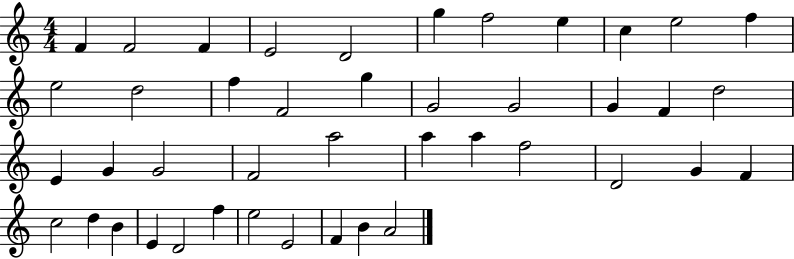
{
  \clef treble
  \numericTimeSignature
  \time 4/4
  \key c \major
  f'4 f'2 f'4 | e'2 d'2 | g''4 f''2 e''4 | c''4 e''2 f''4 | \break e''2 d''2 | f''4 f'2 g''4 | g'2 g'2 | g'4 f'4 d''2 | \break e'4 g'4 g'2 | f'2 a''2 | a''4 a''4 f''2 | d'2 g'4 f'4 | \break c''2 d''4 b'4 | e'4 d'2 f''4 | e''2 e'2 | f'4 b'4 a'2 | \break \bar "|."
}